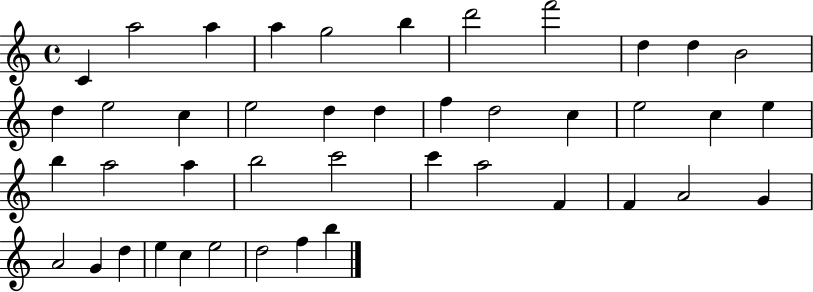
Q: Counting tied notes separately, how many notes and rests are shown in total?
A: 43